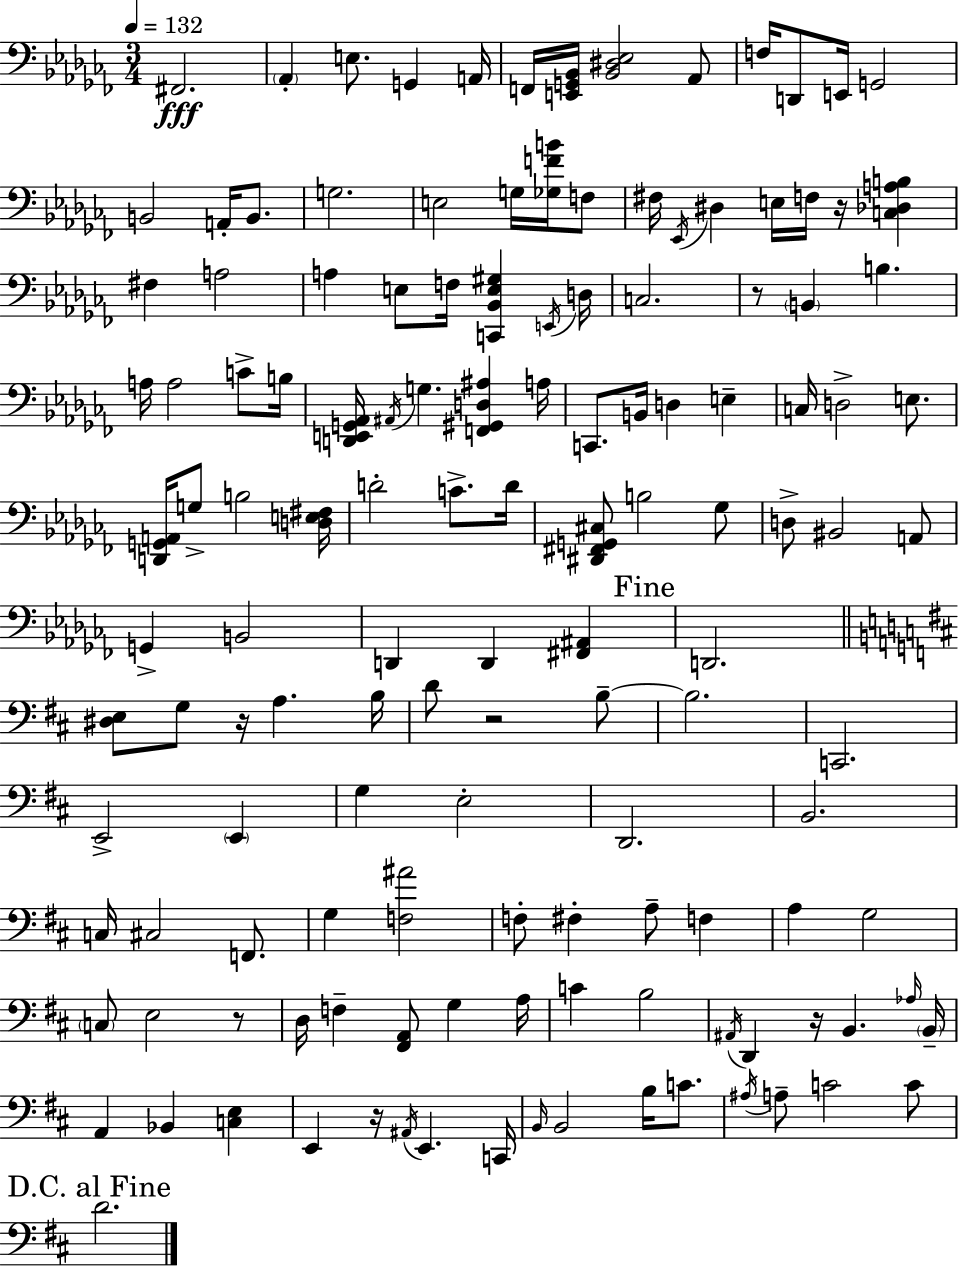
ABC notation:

X:1
T:
M:3/4
L:1/8
Q:1/4=132
K:Abm clef=bass
!fff!^F,,6 | .A,,2 =E,3/2 =G,,2 =A,,/2 | =F,,/2 [=E,,=G,,B,,]/2 [B,,^D,_E,]4 A,, | =F,/2 =D,, =E,,/2 =G,,4 |
=B,,4 .=A,,/2 =B,,3/2 | =G,6 | =E,4 =G,/2 [_G,=F=B]/2 =F, | ^F,/2 {/E,,/2} ^D,2 =E,/2 =F,/2 z/2 [=C,_D,=A,=B,]2 |
^F,2 =A,4 | =A,2 =E, =F,/2 [=C,,B,,=E,^G,]2 {/=E,,/2} =D,/2 | =C,6 | z =B,,2 =B,3 |
=A,/2 =A,4 !accent!=C =B,/2 | [=D,,=E,,=G,,A,,]/2 {/^A,,/2} =G,3 [=F,,^G,,=D,^A,]2 =A,/2 | =C,,3/2 =B,,/2 =D,2 !tenuto!=E,2 | =C,/2 !accent!=D,4 =E,3/2 |
[=D,,=G,,=A,,]/2 !accent!=G, =B,4 [=D,=E,^F,]/2 | .=D4 !accent!=C3/2 =D/2 | [^D,,^F,,=G,,^C,] =B,4 _G, | !accent!=D, ^B,,4 =A,, |
!accent!=G,,2 =B,,4 | =D,,2 =D,,2 [^F,,^A,,]2 "^Fine"| =D,,6 ||
K:Bm clef=bass
[^D,E,] G, z/2 A,3 B,/2 | D z4 !tenuto!B,- | B,6 | =C,,6 |
!accent!E,,4 E,,2 | G,2 .E,4 | D,,6 | B,,6 |
=C,/2 ^C,4 =F,,3/2 | G,2 [=F,^A]4 | .=F, .^F,2 !tenuto!A, =F,2 | A,2 G,4 |
=C, E,4 z | D,/2 !tenuto!=F,2 [^F,,A,,] G,2 A,/2 | =C2 B,4 | {/^A,,/2} D,,2 z/2 B,,3 {_A,/2} !tenuto!B,,/2 |
A,,2 _B,,2 [=C,E,]2 | E,,2 z/2 {/^A,,/2} E,,3 =C,,/2 | {B,,/2} B,,4 B,/2 =C3/2 | {/^A,/2} !tenuto!=A, =C4 =C |
D6 "^D.C. al Fine"|]